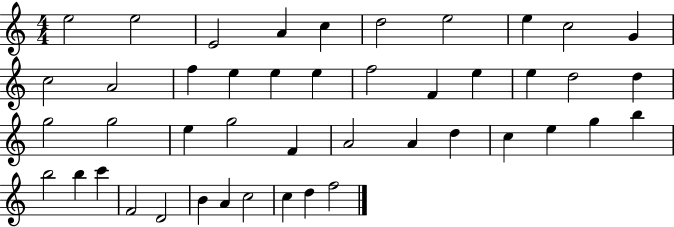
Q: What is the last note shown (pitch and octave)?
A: F5